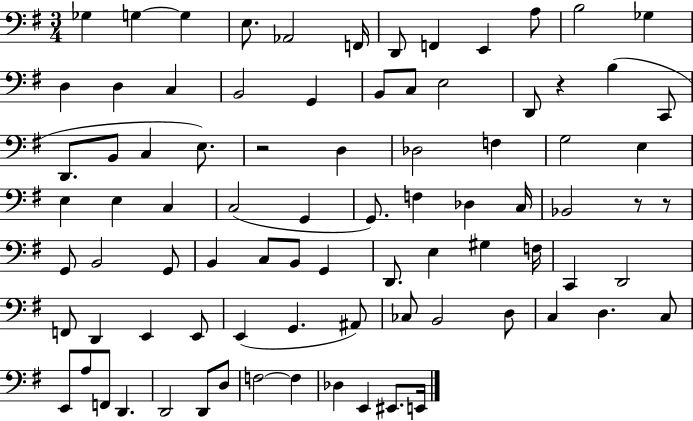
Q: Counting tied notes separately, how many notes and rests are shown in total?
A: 85